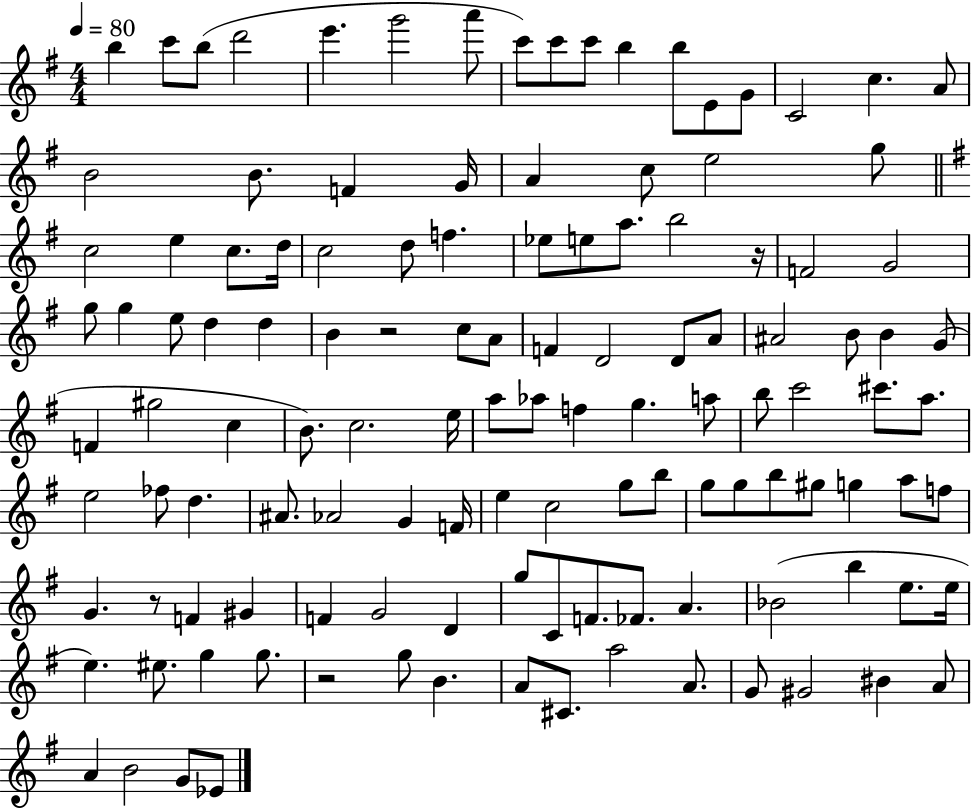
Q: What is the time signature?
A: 4/4